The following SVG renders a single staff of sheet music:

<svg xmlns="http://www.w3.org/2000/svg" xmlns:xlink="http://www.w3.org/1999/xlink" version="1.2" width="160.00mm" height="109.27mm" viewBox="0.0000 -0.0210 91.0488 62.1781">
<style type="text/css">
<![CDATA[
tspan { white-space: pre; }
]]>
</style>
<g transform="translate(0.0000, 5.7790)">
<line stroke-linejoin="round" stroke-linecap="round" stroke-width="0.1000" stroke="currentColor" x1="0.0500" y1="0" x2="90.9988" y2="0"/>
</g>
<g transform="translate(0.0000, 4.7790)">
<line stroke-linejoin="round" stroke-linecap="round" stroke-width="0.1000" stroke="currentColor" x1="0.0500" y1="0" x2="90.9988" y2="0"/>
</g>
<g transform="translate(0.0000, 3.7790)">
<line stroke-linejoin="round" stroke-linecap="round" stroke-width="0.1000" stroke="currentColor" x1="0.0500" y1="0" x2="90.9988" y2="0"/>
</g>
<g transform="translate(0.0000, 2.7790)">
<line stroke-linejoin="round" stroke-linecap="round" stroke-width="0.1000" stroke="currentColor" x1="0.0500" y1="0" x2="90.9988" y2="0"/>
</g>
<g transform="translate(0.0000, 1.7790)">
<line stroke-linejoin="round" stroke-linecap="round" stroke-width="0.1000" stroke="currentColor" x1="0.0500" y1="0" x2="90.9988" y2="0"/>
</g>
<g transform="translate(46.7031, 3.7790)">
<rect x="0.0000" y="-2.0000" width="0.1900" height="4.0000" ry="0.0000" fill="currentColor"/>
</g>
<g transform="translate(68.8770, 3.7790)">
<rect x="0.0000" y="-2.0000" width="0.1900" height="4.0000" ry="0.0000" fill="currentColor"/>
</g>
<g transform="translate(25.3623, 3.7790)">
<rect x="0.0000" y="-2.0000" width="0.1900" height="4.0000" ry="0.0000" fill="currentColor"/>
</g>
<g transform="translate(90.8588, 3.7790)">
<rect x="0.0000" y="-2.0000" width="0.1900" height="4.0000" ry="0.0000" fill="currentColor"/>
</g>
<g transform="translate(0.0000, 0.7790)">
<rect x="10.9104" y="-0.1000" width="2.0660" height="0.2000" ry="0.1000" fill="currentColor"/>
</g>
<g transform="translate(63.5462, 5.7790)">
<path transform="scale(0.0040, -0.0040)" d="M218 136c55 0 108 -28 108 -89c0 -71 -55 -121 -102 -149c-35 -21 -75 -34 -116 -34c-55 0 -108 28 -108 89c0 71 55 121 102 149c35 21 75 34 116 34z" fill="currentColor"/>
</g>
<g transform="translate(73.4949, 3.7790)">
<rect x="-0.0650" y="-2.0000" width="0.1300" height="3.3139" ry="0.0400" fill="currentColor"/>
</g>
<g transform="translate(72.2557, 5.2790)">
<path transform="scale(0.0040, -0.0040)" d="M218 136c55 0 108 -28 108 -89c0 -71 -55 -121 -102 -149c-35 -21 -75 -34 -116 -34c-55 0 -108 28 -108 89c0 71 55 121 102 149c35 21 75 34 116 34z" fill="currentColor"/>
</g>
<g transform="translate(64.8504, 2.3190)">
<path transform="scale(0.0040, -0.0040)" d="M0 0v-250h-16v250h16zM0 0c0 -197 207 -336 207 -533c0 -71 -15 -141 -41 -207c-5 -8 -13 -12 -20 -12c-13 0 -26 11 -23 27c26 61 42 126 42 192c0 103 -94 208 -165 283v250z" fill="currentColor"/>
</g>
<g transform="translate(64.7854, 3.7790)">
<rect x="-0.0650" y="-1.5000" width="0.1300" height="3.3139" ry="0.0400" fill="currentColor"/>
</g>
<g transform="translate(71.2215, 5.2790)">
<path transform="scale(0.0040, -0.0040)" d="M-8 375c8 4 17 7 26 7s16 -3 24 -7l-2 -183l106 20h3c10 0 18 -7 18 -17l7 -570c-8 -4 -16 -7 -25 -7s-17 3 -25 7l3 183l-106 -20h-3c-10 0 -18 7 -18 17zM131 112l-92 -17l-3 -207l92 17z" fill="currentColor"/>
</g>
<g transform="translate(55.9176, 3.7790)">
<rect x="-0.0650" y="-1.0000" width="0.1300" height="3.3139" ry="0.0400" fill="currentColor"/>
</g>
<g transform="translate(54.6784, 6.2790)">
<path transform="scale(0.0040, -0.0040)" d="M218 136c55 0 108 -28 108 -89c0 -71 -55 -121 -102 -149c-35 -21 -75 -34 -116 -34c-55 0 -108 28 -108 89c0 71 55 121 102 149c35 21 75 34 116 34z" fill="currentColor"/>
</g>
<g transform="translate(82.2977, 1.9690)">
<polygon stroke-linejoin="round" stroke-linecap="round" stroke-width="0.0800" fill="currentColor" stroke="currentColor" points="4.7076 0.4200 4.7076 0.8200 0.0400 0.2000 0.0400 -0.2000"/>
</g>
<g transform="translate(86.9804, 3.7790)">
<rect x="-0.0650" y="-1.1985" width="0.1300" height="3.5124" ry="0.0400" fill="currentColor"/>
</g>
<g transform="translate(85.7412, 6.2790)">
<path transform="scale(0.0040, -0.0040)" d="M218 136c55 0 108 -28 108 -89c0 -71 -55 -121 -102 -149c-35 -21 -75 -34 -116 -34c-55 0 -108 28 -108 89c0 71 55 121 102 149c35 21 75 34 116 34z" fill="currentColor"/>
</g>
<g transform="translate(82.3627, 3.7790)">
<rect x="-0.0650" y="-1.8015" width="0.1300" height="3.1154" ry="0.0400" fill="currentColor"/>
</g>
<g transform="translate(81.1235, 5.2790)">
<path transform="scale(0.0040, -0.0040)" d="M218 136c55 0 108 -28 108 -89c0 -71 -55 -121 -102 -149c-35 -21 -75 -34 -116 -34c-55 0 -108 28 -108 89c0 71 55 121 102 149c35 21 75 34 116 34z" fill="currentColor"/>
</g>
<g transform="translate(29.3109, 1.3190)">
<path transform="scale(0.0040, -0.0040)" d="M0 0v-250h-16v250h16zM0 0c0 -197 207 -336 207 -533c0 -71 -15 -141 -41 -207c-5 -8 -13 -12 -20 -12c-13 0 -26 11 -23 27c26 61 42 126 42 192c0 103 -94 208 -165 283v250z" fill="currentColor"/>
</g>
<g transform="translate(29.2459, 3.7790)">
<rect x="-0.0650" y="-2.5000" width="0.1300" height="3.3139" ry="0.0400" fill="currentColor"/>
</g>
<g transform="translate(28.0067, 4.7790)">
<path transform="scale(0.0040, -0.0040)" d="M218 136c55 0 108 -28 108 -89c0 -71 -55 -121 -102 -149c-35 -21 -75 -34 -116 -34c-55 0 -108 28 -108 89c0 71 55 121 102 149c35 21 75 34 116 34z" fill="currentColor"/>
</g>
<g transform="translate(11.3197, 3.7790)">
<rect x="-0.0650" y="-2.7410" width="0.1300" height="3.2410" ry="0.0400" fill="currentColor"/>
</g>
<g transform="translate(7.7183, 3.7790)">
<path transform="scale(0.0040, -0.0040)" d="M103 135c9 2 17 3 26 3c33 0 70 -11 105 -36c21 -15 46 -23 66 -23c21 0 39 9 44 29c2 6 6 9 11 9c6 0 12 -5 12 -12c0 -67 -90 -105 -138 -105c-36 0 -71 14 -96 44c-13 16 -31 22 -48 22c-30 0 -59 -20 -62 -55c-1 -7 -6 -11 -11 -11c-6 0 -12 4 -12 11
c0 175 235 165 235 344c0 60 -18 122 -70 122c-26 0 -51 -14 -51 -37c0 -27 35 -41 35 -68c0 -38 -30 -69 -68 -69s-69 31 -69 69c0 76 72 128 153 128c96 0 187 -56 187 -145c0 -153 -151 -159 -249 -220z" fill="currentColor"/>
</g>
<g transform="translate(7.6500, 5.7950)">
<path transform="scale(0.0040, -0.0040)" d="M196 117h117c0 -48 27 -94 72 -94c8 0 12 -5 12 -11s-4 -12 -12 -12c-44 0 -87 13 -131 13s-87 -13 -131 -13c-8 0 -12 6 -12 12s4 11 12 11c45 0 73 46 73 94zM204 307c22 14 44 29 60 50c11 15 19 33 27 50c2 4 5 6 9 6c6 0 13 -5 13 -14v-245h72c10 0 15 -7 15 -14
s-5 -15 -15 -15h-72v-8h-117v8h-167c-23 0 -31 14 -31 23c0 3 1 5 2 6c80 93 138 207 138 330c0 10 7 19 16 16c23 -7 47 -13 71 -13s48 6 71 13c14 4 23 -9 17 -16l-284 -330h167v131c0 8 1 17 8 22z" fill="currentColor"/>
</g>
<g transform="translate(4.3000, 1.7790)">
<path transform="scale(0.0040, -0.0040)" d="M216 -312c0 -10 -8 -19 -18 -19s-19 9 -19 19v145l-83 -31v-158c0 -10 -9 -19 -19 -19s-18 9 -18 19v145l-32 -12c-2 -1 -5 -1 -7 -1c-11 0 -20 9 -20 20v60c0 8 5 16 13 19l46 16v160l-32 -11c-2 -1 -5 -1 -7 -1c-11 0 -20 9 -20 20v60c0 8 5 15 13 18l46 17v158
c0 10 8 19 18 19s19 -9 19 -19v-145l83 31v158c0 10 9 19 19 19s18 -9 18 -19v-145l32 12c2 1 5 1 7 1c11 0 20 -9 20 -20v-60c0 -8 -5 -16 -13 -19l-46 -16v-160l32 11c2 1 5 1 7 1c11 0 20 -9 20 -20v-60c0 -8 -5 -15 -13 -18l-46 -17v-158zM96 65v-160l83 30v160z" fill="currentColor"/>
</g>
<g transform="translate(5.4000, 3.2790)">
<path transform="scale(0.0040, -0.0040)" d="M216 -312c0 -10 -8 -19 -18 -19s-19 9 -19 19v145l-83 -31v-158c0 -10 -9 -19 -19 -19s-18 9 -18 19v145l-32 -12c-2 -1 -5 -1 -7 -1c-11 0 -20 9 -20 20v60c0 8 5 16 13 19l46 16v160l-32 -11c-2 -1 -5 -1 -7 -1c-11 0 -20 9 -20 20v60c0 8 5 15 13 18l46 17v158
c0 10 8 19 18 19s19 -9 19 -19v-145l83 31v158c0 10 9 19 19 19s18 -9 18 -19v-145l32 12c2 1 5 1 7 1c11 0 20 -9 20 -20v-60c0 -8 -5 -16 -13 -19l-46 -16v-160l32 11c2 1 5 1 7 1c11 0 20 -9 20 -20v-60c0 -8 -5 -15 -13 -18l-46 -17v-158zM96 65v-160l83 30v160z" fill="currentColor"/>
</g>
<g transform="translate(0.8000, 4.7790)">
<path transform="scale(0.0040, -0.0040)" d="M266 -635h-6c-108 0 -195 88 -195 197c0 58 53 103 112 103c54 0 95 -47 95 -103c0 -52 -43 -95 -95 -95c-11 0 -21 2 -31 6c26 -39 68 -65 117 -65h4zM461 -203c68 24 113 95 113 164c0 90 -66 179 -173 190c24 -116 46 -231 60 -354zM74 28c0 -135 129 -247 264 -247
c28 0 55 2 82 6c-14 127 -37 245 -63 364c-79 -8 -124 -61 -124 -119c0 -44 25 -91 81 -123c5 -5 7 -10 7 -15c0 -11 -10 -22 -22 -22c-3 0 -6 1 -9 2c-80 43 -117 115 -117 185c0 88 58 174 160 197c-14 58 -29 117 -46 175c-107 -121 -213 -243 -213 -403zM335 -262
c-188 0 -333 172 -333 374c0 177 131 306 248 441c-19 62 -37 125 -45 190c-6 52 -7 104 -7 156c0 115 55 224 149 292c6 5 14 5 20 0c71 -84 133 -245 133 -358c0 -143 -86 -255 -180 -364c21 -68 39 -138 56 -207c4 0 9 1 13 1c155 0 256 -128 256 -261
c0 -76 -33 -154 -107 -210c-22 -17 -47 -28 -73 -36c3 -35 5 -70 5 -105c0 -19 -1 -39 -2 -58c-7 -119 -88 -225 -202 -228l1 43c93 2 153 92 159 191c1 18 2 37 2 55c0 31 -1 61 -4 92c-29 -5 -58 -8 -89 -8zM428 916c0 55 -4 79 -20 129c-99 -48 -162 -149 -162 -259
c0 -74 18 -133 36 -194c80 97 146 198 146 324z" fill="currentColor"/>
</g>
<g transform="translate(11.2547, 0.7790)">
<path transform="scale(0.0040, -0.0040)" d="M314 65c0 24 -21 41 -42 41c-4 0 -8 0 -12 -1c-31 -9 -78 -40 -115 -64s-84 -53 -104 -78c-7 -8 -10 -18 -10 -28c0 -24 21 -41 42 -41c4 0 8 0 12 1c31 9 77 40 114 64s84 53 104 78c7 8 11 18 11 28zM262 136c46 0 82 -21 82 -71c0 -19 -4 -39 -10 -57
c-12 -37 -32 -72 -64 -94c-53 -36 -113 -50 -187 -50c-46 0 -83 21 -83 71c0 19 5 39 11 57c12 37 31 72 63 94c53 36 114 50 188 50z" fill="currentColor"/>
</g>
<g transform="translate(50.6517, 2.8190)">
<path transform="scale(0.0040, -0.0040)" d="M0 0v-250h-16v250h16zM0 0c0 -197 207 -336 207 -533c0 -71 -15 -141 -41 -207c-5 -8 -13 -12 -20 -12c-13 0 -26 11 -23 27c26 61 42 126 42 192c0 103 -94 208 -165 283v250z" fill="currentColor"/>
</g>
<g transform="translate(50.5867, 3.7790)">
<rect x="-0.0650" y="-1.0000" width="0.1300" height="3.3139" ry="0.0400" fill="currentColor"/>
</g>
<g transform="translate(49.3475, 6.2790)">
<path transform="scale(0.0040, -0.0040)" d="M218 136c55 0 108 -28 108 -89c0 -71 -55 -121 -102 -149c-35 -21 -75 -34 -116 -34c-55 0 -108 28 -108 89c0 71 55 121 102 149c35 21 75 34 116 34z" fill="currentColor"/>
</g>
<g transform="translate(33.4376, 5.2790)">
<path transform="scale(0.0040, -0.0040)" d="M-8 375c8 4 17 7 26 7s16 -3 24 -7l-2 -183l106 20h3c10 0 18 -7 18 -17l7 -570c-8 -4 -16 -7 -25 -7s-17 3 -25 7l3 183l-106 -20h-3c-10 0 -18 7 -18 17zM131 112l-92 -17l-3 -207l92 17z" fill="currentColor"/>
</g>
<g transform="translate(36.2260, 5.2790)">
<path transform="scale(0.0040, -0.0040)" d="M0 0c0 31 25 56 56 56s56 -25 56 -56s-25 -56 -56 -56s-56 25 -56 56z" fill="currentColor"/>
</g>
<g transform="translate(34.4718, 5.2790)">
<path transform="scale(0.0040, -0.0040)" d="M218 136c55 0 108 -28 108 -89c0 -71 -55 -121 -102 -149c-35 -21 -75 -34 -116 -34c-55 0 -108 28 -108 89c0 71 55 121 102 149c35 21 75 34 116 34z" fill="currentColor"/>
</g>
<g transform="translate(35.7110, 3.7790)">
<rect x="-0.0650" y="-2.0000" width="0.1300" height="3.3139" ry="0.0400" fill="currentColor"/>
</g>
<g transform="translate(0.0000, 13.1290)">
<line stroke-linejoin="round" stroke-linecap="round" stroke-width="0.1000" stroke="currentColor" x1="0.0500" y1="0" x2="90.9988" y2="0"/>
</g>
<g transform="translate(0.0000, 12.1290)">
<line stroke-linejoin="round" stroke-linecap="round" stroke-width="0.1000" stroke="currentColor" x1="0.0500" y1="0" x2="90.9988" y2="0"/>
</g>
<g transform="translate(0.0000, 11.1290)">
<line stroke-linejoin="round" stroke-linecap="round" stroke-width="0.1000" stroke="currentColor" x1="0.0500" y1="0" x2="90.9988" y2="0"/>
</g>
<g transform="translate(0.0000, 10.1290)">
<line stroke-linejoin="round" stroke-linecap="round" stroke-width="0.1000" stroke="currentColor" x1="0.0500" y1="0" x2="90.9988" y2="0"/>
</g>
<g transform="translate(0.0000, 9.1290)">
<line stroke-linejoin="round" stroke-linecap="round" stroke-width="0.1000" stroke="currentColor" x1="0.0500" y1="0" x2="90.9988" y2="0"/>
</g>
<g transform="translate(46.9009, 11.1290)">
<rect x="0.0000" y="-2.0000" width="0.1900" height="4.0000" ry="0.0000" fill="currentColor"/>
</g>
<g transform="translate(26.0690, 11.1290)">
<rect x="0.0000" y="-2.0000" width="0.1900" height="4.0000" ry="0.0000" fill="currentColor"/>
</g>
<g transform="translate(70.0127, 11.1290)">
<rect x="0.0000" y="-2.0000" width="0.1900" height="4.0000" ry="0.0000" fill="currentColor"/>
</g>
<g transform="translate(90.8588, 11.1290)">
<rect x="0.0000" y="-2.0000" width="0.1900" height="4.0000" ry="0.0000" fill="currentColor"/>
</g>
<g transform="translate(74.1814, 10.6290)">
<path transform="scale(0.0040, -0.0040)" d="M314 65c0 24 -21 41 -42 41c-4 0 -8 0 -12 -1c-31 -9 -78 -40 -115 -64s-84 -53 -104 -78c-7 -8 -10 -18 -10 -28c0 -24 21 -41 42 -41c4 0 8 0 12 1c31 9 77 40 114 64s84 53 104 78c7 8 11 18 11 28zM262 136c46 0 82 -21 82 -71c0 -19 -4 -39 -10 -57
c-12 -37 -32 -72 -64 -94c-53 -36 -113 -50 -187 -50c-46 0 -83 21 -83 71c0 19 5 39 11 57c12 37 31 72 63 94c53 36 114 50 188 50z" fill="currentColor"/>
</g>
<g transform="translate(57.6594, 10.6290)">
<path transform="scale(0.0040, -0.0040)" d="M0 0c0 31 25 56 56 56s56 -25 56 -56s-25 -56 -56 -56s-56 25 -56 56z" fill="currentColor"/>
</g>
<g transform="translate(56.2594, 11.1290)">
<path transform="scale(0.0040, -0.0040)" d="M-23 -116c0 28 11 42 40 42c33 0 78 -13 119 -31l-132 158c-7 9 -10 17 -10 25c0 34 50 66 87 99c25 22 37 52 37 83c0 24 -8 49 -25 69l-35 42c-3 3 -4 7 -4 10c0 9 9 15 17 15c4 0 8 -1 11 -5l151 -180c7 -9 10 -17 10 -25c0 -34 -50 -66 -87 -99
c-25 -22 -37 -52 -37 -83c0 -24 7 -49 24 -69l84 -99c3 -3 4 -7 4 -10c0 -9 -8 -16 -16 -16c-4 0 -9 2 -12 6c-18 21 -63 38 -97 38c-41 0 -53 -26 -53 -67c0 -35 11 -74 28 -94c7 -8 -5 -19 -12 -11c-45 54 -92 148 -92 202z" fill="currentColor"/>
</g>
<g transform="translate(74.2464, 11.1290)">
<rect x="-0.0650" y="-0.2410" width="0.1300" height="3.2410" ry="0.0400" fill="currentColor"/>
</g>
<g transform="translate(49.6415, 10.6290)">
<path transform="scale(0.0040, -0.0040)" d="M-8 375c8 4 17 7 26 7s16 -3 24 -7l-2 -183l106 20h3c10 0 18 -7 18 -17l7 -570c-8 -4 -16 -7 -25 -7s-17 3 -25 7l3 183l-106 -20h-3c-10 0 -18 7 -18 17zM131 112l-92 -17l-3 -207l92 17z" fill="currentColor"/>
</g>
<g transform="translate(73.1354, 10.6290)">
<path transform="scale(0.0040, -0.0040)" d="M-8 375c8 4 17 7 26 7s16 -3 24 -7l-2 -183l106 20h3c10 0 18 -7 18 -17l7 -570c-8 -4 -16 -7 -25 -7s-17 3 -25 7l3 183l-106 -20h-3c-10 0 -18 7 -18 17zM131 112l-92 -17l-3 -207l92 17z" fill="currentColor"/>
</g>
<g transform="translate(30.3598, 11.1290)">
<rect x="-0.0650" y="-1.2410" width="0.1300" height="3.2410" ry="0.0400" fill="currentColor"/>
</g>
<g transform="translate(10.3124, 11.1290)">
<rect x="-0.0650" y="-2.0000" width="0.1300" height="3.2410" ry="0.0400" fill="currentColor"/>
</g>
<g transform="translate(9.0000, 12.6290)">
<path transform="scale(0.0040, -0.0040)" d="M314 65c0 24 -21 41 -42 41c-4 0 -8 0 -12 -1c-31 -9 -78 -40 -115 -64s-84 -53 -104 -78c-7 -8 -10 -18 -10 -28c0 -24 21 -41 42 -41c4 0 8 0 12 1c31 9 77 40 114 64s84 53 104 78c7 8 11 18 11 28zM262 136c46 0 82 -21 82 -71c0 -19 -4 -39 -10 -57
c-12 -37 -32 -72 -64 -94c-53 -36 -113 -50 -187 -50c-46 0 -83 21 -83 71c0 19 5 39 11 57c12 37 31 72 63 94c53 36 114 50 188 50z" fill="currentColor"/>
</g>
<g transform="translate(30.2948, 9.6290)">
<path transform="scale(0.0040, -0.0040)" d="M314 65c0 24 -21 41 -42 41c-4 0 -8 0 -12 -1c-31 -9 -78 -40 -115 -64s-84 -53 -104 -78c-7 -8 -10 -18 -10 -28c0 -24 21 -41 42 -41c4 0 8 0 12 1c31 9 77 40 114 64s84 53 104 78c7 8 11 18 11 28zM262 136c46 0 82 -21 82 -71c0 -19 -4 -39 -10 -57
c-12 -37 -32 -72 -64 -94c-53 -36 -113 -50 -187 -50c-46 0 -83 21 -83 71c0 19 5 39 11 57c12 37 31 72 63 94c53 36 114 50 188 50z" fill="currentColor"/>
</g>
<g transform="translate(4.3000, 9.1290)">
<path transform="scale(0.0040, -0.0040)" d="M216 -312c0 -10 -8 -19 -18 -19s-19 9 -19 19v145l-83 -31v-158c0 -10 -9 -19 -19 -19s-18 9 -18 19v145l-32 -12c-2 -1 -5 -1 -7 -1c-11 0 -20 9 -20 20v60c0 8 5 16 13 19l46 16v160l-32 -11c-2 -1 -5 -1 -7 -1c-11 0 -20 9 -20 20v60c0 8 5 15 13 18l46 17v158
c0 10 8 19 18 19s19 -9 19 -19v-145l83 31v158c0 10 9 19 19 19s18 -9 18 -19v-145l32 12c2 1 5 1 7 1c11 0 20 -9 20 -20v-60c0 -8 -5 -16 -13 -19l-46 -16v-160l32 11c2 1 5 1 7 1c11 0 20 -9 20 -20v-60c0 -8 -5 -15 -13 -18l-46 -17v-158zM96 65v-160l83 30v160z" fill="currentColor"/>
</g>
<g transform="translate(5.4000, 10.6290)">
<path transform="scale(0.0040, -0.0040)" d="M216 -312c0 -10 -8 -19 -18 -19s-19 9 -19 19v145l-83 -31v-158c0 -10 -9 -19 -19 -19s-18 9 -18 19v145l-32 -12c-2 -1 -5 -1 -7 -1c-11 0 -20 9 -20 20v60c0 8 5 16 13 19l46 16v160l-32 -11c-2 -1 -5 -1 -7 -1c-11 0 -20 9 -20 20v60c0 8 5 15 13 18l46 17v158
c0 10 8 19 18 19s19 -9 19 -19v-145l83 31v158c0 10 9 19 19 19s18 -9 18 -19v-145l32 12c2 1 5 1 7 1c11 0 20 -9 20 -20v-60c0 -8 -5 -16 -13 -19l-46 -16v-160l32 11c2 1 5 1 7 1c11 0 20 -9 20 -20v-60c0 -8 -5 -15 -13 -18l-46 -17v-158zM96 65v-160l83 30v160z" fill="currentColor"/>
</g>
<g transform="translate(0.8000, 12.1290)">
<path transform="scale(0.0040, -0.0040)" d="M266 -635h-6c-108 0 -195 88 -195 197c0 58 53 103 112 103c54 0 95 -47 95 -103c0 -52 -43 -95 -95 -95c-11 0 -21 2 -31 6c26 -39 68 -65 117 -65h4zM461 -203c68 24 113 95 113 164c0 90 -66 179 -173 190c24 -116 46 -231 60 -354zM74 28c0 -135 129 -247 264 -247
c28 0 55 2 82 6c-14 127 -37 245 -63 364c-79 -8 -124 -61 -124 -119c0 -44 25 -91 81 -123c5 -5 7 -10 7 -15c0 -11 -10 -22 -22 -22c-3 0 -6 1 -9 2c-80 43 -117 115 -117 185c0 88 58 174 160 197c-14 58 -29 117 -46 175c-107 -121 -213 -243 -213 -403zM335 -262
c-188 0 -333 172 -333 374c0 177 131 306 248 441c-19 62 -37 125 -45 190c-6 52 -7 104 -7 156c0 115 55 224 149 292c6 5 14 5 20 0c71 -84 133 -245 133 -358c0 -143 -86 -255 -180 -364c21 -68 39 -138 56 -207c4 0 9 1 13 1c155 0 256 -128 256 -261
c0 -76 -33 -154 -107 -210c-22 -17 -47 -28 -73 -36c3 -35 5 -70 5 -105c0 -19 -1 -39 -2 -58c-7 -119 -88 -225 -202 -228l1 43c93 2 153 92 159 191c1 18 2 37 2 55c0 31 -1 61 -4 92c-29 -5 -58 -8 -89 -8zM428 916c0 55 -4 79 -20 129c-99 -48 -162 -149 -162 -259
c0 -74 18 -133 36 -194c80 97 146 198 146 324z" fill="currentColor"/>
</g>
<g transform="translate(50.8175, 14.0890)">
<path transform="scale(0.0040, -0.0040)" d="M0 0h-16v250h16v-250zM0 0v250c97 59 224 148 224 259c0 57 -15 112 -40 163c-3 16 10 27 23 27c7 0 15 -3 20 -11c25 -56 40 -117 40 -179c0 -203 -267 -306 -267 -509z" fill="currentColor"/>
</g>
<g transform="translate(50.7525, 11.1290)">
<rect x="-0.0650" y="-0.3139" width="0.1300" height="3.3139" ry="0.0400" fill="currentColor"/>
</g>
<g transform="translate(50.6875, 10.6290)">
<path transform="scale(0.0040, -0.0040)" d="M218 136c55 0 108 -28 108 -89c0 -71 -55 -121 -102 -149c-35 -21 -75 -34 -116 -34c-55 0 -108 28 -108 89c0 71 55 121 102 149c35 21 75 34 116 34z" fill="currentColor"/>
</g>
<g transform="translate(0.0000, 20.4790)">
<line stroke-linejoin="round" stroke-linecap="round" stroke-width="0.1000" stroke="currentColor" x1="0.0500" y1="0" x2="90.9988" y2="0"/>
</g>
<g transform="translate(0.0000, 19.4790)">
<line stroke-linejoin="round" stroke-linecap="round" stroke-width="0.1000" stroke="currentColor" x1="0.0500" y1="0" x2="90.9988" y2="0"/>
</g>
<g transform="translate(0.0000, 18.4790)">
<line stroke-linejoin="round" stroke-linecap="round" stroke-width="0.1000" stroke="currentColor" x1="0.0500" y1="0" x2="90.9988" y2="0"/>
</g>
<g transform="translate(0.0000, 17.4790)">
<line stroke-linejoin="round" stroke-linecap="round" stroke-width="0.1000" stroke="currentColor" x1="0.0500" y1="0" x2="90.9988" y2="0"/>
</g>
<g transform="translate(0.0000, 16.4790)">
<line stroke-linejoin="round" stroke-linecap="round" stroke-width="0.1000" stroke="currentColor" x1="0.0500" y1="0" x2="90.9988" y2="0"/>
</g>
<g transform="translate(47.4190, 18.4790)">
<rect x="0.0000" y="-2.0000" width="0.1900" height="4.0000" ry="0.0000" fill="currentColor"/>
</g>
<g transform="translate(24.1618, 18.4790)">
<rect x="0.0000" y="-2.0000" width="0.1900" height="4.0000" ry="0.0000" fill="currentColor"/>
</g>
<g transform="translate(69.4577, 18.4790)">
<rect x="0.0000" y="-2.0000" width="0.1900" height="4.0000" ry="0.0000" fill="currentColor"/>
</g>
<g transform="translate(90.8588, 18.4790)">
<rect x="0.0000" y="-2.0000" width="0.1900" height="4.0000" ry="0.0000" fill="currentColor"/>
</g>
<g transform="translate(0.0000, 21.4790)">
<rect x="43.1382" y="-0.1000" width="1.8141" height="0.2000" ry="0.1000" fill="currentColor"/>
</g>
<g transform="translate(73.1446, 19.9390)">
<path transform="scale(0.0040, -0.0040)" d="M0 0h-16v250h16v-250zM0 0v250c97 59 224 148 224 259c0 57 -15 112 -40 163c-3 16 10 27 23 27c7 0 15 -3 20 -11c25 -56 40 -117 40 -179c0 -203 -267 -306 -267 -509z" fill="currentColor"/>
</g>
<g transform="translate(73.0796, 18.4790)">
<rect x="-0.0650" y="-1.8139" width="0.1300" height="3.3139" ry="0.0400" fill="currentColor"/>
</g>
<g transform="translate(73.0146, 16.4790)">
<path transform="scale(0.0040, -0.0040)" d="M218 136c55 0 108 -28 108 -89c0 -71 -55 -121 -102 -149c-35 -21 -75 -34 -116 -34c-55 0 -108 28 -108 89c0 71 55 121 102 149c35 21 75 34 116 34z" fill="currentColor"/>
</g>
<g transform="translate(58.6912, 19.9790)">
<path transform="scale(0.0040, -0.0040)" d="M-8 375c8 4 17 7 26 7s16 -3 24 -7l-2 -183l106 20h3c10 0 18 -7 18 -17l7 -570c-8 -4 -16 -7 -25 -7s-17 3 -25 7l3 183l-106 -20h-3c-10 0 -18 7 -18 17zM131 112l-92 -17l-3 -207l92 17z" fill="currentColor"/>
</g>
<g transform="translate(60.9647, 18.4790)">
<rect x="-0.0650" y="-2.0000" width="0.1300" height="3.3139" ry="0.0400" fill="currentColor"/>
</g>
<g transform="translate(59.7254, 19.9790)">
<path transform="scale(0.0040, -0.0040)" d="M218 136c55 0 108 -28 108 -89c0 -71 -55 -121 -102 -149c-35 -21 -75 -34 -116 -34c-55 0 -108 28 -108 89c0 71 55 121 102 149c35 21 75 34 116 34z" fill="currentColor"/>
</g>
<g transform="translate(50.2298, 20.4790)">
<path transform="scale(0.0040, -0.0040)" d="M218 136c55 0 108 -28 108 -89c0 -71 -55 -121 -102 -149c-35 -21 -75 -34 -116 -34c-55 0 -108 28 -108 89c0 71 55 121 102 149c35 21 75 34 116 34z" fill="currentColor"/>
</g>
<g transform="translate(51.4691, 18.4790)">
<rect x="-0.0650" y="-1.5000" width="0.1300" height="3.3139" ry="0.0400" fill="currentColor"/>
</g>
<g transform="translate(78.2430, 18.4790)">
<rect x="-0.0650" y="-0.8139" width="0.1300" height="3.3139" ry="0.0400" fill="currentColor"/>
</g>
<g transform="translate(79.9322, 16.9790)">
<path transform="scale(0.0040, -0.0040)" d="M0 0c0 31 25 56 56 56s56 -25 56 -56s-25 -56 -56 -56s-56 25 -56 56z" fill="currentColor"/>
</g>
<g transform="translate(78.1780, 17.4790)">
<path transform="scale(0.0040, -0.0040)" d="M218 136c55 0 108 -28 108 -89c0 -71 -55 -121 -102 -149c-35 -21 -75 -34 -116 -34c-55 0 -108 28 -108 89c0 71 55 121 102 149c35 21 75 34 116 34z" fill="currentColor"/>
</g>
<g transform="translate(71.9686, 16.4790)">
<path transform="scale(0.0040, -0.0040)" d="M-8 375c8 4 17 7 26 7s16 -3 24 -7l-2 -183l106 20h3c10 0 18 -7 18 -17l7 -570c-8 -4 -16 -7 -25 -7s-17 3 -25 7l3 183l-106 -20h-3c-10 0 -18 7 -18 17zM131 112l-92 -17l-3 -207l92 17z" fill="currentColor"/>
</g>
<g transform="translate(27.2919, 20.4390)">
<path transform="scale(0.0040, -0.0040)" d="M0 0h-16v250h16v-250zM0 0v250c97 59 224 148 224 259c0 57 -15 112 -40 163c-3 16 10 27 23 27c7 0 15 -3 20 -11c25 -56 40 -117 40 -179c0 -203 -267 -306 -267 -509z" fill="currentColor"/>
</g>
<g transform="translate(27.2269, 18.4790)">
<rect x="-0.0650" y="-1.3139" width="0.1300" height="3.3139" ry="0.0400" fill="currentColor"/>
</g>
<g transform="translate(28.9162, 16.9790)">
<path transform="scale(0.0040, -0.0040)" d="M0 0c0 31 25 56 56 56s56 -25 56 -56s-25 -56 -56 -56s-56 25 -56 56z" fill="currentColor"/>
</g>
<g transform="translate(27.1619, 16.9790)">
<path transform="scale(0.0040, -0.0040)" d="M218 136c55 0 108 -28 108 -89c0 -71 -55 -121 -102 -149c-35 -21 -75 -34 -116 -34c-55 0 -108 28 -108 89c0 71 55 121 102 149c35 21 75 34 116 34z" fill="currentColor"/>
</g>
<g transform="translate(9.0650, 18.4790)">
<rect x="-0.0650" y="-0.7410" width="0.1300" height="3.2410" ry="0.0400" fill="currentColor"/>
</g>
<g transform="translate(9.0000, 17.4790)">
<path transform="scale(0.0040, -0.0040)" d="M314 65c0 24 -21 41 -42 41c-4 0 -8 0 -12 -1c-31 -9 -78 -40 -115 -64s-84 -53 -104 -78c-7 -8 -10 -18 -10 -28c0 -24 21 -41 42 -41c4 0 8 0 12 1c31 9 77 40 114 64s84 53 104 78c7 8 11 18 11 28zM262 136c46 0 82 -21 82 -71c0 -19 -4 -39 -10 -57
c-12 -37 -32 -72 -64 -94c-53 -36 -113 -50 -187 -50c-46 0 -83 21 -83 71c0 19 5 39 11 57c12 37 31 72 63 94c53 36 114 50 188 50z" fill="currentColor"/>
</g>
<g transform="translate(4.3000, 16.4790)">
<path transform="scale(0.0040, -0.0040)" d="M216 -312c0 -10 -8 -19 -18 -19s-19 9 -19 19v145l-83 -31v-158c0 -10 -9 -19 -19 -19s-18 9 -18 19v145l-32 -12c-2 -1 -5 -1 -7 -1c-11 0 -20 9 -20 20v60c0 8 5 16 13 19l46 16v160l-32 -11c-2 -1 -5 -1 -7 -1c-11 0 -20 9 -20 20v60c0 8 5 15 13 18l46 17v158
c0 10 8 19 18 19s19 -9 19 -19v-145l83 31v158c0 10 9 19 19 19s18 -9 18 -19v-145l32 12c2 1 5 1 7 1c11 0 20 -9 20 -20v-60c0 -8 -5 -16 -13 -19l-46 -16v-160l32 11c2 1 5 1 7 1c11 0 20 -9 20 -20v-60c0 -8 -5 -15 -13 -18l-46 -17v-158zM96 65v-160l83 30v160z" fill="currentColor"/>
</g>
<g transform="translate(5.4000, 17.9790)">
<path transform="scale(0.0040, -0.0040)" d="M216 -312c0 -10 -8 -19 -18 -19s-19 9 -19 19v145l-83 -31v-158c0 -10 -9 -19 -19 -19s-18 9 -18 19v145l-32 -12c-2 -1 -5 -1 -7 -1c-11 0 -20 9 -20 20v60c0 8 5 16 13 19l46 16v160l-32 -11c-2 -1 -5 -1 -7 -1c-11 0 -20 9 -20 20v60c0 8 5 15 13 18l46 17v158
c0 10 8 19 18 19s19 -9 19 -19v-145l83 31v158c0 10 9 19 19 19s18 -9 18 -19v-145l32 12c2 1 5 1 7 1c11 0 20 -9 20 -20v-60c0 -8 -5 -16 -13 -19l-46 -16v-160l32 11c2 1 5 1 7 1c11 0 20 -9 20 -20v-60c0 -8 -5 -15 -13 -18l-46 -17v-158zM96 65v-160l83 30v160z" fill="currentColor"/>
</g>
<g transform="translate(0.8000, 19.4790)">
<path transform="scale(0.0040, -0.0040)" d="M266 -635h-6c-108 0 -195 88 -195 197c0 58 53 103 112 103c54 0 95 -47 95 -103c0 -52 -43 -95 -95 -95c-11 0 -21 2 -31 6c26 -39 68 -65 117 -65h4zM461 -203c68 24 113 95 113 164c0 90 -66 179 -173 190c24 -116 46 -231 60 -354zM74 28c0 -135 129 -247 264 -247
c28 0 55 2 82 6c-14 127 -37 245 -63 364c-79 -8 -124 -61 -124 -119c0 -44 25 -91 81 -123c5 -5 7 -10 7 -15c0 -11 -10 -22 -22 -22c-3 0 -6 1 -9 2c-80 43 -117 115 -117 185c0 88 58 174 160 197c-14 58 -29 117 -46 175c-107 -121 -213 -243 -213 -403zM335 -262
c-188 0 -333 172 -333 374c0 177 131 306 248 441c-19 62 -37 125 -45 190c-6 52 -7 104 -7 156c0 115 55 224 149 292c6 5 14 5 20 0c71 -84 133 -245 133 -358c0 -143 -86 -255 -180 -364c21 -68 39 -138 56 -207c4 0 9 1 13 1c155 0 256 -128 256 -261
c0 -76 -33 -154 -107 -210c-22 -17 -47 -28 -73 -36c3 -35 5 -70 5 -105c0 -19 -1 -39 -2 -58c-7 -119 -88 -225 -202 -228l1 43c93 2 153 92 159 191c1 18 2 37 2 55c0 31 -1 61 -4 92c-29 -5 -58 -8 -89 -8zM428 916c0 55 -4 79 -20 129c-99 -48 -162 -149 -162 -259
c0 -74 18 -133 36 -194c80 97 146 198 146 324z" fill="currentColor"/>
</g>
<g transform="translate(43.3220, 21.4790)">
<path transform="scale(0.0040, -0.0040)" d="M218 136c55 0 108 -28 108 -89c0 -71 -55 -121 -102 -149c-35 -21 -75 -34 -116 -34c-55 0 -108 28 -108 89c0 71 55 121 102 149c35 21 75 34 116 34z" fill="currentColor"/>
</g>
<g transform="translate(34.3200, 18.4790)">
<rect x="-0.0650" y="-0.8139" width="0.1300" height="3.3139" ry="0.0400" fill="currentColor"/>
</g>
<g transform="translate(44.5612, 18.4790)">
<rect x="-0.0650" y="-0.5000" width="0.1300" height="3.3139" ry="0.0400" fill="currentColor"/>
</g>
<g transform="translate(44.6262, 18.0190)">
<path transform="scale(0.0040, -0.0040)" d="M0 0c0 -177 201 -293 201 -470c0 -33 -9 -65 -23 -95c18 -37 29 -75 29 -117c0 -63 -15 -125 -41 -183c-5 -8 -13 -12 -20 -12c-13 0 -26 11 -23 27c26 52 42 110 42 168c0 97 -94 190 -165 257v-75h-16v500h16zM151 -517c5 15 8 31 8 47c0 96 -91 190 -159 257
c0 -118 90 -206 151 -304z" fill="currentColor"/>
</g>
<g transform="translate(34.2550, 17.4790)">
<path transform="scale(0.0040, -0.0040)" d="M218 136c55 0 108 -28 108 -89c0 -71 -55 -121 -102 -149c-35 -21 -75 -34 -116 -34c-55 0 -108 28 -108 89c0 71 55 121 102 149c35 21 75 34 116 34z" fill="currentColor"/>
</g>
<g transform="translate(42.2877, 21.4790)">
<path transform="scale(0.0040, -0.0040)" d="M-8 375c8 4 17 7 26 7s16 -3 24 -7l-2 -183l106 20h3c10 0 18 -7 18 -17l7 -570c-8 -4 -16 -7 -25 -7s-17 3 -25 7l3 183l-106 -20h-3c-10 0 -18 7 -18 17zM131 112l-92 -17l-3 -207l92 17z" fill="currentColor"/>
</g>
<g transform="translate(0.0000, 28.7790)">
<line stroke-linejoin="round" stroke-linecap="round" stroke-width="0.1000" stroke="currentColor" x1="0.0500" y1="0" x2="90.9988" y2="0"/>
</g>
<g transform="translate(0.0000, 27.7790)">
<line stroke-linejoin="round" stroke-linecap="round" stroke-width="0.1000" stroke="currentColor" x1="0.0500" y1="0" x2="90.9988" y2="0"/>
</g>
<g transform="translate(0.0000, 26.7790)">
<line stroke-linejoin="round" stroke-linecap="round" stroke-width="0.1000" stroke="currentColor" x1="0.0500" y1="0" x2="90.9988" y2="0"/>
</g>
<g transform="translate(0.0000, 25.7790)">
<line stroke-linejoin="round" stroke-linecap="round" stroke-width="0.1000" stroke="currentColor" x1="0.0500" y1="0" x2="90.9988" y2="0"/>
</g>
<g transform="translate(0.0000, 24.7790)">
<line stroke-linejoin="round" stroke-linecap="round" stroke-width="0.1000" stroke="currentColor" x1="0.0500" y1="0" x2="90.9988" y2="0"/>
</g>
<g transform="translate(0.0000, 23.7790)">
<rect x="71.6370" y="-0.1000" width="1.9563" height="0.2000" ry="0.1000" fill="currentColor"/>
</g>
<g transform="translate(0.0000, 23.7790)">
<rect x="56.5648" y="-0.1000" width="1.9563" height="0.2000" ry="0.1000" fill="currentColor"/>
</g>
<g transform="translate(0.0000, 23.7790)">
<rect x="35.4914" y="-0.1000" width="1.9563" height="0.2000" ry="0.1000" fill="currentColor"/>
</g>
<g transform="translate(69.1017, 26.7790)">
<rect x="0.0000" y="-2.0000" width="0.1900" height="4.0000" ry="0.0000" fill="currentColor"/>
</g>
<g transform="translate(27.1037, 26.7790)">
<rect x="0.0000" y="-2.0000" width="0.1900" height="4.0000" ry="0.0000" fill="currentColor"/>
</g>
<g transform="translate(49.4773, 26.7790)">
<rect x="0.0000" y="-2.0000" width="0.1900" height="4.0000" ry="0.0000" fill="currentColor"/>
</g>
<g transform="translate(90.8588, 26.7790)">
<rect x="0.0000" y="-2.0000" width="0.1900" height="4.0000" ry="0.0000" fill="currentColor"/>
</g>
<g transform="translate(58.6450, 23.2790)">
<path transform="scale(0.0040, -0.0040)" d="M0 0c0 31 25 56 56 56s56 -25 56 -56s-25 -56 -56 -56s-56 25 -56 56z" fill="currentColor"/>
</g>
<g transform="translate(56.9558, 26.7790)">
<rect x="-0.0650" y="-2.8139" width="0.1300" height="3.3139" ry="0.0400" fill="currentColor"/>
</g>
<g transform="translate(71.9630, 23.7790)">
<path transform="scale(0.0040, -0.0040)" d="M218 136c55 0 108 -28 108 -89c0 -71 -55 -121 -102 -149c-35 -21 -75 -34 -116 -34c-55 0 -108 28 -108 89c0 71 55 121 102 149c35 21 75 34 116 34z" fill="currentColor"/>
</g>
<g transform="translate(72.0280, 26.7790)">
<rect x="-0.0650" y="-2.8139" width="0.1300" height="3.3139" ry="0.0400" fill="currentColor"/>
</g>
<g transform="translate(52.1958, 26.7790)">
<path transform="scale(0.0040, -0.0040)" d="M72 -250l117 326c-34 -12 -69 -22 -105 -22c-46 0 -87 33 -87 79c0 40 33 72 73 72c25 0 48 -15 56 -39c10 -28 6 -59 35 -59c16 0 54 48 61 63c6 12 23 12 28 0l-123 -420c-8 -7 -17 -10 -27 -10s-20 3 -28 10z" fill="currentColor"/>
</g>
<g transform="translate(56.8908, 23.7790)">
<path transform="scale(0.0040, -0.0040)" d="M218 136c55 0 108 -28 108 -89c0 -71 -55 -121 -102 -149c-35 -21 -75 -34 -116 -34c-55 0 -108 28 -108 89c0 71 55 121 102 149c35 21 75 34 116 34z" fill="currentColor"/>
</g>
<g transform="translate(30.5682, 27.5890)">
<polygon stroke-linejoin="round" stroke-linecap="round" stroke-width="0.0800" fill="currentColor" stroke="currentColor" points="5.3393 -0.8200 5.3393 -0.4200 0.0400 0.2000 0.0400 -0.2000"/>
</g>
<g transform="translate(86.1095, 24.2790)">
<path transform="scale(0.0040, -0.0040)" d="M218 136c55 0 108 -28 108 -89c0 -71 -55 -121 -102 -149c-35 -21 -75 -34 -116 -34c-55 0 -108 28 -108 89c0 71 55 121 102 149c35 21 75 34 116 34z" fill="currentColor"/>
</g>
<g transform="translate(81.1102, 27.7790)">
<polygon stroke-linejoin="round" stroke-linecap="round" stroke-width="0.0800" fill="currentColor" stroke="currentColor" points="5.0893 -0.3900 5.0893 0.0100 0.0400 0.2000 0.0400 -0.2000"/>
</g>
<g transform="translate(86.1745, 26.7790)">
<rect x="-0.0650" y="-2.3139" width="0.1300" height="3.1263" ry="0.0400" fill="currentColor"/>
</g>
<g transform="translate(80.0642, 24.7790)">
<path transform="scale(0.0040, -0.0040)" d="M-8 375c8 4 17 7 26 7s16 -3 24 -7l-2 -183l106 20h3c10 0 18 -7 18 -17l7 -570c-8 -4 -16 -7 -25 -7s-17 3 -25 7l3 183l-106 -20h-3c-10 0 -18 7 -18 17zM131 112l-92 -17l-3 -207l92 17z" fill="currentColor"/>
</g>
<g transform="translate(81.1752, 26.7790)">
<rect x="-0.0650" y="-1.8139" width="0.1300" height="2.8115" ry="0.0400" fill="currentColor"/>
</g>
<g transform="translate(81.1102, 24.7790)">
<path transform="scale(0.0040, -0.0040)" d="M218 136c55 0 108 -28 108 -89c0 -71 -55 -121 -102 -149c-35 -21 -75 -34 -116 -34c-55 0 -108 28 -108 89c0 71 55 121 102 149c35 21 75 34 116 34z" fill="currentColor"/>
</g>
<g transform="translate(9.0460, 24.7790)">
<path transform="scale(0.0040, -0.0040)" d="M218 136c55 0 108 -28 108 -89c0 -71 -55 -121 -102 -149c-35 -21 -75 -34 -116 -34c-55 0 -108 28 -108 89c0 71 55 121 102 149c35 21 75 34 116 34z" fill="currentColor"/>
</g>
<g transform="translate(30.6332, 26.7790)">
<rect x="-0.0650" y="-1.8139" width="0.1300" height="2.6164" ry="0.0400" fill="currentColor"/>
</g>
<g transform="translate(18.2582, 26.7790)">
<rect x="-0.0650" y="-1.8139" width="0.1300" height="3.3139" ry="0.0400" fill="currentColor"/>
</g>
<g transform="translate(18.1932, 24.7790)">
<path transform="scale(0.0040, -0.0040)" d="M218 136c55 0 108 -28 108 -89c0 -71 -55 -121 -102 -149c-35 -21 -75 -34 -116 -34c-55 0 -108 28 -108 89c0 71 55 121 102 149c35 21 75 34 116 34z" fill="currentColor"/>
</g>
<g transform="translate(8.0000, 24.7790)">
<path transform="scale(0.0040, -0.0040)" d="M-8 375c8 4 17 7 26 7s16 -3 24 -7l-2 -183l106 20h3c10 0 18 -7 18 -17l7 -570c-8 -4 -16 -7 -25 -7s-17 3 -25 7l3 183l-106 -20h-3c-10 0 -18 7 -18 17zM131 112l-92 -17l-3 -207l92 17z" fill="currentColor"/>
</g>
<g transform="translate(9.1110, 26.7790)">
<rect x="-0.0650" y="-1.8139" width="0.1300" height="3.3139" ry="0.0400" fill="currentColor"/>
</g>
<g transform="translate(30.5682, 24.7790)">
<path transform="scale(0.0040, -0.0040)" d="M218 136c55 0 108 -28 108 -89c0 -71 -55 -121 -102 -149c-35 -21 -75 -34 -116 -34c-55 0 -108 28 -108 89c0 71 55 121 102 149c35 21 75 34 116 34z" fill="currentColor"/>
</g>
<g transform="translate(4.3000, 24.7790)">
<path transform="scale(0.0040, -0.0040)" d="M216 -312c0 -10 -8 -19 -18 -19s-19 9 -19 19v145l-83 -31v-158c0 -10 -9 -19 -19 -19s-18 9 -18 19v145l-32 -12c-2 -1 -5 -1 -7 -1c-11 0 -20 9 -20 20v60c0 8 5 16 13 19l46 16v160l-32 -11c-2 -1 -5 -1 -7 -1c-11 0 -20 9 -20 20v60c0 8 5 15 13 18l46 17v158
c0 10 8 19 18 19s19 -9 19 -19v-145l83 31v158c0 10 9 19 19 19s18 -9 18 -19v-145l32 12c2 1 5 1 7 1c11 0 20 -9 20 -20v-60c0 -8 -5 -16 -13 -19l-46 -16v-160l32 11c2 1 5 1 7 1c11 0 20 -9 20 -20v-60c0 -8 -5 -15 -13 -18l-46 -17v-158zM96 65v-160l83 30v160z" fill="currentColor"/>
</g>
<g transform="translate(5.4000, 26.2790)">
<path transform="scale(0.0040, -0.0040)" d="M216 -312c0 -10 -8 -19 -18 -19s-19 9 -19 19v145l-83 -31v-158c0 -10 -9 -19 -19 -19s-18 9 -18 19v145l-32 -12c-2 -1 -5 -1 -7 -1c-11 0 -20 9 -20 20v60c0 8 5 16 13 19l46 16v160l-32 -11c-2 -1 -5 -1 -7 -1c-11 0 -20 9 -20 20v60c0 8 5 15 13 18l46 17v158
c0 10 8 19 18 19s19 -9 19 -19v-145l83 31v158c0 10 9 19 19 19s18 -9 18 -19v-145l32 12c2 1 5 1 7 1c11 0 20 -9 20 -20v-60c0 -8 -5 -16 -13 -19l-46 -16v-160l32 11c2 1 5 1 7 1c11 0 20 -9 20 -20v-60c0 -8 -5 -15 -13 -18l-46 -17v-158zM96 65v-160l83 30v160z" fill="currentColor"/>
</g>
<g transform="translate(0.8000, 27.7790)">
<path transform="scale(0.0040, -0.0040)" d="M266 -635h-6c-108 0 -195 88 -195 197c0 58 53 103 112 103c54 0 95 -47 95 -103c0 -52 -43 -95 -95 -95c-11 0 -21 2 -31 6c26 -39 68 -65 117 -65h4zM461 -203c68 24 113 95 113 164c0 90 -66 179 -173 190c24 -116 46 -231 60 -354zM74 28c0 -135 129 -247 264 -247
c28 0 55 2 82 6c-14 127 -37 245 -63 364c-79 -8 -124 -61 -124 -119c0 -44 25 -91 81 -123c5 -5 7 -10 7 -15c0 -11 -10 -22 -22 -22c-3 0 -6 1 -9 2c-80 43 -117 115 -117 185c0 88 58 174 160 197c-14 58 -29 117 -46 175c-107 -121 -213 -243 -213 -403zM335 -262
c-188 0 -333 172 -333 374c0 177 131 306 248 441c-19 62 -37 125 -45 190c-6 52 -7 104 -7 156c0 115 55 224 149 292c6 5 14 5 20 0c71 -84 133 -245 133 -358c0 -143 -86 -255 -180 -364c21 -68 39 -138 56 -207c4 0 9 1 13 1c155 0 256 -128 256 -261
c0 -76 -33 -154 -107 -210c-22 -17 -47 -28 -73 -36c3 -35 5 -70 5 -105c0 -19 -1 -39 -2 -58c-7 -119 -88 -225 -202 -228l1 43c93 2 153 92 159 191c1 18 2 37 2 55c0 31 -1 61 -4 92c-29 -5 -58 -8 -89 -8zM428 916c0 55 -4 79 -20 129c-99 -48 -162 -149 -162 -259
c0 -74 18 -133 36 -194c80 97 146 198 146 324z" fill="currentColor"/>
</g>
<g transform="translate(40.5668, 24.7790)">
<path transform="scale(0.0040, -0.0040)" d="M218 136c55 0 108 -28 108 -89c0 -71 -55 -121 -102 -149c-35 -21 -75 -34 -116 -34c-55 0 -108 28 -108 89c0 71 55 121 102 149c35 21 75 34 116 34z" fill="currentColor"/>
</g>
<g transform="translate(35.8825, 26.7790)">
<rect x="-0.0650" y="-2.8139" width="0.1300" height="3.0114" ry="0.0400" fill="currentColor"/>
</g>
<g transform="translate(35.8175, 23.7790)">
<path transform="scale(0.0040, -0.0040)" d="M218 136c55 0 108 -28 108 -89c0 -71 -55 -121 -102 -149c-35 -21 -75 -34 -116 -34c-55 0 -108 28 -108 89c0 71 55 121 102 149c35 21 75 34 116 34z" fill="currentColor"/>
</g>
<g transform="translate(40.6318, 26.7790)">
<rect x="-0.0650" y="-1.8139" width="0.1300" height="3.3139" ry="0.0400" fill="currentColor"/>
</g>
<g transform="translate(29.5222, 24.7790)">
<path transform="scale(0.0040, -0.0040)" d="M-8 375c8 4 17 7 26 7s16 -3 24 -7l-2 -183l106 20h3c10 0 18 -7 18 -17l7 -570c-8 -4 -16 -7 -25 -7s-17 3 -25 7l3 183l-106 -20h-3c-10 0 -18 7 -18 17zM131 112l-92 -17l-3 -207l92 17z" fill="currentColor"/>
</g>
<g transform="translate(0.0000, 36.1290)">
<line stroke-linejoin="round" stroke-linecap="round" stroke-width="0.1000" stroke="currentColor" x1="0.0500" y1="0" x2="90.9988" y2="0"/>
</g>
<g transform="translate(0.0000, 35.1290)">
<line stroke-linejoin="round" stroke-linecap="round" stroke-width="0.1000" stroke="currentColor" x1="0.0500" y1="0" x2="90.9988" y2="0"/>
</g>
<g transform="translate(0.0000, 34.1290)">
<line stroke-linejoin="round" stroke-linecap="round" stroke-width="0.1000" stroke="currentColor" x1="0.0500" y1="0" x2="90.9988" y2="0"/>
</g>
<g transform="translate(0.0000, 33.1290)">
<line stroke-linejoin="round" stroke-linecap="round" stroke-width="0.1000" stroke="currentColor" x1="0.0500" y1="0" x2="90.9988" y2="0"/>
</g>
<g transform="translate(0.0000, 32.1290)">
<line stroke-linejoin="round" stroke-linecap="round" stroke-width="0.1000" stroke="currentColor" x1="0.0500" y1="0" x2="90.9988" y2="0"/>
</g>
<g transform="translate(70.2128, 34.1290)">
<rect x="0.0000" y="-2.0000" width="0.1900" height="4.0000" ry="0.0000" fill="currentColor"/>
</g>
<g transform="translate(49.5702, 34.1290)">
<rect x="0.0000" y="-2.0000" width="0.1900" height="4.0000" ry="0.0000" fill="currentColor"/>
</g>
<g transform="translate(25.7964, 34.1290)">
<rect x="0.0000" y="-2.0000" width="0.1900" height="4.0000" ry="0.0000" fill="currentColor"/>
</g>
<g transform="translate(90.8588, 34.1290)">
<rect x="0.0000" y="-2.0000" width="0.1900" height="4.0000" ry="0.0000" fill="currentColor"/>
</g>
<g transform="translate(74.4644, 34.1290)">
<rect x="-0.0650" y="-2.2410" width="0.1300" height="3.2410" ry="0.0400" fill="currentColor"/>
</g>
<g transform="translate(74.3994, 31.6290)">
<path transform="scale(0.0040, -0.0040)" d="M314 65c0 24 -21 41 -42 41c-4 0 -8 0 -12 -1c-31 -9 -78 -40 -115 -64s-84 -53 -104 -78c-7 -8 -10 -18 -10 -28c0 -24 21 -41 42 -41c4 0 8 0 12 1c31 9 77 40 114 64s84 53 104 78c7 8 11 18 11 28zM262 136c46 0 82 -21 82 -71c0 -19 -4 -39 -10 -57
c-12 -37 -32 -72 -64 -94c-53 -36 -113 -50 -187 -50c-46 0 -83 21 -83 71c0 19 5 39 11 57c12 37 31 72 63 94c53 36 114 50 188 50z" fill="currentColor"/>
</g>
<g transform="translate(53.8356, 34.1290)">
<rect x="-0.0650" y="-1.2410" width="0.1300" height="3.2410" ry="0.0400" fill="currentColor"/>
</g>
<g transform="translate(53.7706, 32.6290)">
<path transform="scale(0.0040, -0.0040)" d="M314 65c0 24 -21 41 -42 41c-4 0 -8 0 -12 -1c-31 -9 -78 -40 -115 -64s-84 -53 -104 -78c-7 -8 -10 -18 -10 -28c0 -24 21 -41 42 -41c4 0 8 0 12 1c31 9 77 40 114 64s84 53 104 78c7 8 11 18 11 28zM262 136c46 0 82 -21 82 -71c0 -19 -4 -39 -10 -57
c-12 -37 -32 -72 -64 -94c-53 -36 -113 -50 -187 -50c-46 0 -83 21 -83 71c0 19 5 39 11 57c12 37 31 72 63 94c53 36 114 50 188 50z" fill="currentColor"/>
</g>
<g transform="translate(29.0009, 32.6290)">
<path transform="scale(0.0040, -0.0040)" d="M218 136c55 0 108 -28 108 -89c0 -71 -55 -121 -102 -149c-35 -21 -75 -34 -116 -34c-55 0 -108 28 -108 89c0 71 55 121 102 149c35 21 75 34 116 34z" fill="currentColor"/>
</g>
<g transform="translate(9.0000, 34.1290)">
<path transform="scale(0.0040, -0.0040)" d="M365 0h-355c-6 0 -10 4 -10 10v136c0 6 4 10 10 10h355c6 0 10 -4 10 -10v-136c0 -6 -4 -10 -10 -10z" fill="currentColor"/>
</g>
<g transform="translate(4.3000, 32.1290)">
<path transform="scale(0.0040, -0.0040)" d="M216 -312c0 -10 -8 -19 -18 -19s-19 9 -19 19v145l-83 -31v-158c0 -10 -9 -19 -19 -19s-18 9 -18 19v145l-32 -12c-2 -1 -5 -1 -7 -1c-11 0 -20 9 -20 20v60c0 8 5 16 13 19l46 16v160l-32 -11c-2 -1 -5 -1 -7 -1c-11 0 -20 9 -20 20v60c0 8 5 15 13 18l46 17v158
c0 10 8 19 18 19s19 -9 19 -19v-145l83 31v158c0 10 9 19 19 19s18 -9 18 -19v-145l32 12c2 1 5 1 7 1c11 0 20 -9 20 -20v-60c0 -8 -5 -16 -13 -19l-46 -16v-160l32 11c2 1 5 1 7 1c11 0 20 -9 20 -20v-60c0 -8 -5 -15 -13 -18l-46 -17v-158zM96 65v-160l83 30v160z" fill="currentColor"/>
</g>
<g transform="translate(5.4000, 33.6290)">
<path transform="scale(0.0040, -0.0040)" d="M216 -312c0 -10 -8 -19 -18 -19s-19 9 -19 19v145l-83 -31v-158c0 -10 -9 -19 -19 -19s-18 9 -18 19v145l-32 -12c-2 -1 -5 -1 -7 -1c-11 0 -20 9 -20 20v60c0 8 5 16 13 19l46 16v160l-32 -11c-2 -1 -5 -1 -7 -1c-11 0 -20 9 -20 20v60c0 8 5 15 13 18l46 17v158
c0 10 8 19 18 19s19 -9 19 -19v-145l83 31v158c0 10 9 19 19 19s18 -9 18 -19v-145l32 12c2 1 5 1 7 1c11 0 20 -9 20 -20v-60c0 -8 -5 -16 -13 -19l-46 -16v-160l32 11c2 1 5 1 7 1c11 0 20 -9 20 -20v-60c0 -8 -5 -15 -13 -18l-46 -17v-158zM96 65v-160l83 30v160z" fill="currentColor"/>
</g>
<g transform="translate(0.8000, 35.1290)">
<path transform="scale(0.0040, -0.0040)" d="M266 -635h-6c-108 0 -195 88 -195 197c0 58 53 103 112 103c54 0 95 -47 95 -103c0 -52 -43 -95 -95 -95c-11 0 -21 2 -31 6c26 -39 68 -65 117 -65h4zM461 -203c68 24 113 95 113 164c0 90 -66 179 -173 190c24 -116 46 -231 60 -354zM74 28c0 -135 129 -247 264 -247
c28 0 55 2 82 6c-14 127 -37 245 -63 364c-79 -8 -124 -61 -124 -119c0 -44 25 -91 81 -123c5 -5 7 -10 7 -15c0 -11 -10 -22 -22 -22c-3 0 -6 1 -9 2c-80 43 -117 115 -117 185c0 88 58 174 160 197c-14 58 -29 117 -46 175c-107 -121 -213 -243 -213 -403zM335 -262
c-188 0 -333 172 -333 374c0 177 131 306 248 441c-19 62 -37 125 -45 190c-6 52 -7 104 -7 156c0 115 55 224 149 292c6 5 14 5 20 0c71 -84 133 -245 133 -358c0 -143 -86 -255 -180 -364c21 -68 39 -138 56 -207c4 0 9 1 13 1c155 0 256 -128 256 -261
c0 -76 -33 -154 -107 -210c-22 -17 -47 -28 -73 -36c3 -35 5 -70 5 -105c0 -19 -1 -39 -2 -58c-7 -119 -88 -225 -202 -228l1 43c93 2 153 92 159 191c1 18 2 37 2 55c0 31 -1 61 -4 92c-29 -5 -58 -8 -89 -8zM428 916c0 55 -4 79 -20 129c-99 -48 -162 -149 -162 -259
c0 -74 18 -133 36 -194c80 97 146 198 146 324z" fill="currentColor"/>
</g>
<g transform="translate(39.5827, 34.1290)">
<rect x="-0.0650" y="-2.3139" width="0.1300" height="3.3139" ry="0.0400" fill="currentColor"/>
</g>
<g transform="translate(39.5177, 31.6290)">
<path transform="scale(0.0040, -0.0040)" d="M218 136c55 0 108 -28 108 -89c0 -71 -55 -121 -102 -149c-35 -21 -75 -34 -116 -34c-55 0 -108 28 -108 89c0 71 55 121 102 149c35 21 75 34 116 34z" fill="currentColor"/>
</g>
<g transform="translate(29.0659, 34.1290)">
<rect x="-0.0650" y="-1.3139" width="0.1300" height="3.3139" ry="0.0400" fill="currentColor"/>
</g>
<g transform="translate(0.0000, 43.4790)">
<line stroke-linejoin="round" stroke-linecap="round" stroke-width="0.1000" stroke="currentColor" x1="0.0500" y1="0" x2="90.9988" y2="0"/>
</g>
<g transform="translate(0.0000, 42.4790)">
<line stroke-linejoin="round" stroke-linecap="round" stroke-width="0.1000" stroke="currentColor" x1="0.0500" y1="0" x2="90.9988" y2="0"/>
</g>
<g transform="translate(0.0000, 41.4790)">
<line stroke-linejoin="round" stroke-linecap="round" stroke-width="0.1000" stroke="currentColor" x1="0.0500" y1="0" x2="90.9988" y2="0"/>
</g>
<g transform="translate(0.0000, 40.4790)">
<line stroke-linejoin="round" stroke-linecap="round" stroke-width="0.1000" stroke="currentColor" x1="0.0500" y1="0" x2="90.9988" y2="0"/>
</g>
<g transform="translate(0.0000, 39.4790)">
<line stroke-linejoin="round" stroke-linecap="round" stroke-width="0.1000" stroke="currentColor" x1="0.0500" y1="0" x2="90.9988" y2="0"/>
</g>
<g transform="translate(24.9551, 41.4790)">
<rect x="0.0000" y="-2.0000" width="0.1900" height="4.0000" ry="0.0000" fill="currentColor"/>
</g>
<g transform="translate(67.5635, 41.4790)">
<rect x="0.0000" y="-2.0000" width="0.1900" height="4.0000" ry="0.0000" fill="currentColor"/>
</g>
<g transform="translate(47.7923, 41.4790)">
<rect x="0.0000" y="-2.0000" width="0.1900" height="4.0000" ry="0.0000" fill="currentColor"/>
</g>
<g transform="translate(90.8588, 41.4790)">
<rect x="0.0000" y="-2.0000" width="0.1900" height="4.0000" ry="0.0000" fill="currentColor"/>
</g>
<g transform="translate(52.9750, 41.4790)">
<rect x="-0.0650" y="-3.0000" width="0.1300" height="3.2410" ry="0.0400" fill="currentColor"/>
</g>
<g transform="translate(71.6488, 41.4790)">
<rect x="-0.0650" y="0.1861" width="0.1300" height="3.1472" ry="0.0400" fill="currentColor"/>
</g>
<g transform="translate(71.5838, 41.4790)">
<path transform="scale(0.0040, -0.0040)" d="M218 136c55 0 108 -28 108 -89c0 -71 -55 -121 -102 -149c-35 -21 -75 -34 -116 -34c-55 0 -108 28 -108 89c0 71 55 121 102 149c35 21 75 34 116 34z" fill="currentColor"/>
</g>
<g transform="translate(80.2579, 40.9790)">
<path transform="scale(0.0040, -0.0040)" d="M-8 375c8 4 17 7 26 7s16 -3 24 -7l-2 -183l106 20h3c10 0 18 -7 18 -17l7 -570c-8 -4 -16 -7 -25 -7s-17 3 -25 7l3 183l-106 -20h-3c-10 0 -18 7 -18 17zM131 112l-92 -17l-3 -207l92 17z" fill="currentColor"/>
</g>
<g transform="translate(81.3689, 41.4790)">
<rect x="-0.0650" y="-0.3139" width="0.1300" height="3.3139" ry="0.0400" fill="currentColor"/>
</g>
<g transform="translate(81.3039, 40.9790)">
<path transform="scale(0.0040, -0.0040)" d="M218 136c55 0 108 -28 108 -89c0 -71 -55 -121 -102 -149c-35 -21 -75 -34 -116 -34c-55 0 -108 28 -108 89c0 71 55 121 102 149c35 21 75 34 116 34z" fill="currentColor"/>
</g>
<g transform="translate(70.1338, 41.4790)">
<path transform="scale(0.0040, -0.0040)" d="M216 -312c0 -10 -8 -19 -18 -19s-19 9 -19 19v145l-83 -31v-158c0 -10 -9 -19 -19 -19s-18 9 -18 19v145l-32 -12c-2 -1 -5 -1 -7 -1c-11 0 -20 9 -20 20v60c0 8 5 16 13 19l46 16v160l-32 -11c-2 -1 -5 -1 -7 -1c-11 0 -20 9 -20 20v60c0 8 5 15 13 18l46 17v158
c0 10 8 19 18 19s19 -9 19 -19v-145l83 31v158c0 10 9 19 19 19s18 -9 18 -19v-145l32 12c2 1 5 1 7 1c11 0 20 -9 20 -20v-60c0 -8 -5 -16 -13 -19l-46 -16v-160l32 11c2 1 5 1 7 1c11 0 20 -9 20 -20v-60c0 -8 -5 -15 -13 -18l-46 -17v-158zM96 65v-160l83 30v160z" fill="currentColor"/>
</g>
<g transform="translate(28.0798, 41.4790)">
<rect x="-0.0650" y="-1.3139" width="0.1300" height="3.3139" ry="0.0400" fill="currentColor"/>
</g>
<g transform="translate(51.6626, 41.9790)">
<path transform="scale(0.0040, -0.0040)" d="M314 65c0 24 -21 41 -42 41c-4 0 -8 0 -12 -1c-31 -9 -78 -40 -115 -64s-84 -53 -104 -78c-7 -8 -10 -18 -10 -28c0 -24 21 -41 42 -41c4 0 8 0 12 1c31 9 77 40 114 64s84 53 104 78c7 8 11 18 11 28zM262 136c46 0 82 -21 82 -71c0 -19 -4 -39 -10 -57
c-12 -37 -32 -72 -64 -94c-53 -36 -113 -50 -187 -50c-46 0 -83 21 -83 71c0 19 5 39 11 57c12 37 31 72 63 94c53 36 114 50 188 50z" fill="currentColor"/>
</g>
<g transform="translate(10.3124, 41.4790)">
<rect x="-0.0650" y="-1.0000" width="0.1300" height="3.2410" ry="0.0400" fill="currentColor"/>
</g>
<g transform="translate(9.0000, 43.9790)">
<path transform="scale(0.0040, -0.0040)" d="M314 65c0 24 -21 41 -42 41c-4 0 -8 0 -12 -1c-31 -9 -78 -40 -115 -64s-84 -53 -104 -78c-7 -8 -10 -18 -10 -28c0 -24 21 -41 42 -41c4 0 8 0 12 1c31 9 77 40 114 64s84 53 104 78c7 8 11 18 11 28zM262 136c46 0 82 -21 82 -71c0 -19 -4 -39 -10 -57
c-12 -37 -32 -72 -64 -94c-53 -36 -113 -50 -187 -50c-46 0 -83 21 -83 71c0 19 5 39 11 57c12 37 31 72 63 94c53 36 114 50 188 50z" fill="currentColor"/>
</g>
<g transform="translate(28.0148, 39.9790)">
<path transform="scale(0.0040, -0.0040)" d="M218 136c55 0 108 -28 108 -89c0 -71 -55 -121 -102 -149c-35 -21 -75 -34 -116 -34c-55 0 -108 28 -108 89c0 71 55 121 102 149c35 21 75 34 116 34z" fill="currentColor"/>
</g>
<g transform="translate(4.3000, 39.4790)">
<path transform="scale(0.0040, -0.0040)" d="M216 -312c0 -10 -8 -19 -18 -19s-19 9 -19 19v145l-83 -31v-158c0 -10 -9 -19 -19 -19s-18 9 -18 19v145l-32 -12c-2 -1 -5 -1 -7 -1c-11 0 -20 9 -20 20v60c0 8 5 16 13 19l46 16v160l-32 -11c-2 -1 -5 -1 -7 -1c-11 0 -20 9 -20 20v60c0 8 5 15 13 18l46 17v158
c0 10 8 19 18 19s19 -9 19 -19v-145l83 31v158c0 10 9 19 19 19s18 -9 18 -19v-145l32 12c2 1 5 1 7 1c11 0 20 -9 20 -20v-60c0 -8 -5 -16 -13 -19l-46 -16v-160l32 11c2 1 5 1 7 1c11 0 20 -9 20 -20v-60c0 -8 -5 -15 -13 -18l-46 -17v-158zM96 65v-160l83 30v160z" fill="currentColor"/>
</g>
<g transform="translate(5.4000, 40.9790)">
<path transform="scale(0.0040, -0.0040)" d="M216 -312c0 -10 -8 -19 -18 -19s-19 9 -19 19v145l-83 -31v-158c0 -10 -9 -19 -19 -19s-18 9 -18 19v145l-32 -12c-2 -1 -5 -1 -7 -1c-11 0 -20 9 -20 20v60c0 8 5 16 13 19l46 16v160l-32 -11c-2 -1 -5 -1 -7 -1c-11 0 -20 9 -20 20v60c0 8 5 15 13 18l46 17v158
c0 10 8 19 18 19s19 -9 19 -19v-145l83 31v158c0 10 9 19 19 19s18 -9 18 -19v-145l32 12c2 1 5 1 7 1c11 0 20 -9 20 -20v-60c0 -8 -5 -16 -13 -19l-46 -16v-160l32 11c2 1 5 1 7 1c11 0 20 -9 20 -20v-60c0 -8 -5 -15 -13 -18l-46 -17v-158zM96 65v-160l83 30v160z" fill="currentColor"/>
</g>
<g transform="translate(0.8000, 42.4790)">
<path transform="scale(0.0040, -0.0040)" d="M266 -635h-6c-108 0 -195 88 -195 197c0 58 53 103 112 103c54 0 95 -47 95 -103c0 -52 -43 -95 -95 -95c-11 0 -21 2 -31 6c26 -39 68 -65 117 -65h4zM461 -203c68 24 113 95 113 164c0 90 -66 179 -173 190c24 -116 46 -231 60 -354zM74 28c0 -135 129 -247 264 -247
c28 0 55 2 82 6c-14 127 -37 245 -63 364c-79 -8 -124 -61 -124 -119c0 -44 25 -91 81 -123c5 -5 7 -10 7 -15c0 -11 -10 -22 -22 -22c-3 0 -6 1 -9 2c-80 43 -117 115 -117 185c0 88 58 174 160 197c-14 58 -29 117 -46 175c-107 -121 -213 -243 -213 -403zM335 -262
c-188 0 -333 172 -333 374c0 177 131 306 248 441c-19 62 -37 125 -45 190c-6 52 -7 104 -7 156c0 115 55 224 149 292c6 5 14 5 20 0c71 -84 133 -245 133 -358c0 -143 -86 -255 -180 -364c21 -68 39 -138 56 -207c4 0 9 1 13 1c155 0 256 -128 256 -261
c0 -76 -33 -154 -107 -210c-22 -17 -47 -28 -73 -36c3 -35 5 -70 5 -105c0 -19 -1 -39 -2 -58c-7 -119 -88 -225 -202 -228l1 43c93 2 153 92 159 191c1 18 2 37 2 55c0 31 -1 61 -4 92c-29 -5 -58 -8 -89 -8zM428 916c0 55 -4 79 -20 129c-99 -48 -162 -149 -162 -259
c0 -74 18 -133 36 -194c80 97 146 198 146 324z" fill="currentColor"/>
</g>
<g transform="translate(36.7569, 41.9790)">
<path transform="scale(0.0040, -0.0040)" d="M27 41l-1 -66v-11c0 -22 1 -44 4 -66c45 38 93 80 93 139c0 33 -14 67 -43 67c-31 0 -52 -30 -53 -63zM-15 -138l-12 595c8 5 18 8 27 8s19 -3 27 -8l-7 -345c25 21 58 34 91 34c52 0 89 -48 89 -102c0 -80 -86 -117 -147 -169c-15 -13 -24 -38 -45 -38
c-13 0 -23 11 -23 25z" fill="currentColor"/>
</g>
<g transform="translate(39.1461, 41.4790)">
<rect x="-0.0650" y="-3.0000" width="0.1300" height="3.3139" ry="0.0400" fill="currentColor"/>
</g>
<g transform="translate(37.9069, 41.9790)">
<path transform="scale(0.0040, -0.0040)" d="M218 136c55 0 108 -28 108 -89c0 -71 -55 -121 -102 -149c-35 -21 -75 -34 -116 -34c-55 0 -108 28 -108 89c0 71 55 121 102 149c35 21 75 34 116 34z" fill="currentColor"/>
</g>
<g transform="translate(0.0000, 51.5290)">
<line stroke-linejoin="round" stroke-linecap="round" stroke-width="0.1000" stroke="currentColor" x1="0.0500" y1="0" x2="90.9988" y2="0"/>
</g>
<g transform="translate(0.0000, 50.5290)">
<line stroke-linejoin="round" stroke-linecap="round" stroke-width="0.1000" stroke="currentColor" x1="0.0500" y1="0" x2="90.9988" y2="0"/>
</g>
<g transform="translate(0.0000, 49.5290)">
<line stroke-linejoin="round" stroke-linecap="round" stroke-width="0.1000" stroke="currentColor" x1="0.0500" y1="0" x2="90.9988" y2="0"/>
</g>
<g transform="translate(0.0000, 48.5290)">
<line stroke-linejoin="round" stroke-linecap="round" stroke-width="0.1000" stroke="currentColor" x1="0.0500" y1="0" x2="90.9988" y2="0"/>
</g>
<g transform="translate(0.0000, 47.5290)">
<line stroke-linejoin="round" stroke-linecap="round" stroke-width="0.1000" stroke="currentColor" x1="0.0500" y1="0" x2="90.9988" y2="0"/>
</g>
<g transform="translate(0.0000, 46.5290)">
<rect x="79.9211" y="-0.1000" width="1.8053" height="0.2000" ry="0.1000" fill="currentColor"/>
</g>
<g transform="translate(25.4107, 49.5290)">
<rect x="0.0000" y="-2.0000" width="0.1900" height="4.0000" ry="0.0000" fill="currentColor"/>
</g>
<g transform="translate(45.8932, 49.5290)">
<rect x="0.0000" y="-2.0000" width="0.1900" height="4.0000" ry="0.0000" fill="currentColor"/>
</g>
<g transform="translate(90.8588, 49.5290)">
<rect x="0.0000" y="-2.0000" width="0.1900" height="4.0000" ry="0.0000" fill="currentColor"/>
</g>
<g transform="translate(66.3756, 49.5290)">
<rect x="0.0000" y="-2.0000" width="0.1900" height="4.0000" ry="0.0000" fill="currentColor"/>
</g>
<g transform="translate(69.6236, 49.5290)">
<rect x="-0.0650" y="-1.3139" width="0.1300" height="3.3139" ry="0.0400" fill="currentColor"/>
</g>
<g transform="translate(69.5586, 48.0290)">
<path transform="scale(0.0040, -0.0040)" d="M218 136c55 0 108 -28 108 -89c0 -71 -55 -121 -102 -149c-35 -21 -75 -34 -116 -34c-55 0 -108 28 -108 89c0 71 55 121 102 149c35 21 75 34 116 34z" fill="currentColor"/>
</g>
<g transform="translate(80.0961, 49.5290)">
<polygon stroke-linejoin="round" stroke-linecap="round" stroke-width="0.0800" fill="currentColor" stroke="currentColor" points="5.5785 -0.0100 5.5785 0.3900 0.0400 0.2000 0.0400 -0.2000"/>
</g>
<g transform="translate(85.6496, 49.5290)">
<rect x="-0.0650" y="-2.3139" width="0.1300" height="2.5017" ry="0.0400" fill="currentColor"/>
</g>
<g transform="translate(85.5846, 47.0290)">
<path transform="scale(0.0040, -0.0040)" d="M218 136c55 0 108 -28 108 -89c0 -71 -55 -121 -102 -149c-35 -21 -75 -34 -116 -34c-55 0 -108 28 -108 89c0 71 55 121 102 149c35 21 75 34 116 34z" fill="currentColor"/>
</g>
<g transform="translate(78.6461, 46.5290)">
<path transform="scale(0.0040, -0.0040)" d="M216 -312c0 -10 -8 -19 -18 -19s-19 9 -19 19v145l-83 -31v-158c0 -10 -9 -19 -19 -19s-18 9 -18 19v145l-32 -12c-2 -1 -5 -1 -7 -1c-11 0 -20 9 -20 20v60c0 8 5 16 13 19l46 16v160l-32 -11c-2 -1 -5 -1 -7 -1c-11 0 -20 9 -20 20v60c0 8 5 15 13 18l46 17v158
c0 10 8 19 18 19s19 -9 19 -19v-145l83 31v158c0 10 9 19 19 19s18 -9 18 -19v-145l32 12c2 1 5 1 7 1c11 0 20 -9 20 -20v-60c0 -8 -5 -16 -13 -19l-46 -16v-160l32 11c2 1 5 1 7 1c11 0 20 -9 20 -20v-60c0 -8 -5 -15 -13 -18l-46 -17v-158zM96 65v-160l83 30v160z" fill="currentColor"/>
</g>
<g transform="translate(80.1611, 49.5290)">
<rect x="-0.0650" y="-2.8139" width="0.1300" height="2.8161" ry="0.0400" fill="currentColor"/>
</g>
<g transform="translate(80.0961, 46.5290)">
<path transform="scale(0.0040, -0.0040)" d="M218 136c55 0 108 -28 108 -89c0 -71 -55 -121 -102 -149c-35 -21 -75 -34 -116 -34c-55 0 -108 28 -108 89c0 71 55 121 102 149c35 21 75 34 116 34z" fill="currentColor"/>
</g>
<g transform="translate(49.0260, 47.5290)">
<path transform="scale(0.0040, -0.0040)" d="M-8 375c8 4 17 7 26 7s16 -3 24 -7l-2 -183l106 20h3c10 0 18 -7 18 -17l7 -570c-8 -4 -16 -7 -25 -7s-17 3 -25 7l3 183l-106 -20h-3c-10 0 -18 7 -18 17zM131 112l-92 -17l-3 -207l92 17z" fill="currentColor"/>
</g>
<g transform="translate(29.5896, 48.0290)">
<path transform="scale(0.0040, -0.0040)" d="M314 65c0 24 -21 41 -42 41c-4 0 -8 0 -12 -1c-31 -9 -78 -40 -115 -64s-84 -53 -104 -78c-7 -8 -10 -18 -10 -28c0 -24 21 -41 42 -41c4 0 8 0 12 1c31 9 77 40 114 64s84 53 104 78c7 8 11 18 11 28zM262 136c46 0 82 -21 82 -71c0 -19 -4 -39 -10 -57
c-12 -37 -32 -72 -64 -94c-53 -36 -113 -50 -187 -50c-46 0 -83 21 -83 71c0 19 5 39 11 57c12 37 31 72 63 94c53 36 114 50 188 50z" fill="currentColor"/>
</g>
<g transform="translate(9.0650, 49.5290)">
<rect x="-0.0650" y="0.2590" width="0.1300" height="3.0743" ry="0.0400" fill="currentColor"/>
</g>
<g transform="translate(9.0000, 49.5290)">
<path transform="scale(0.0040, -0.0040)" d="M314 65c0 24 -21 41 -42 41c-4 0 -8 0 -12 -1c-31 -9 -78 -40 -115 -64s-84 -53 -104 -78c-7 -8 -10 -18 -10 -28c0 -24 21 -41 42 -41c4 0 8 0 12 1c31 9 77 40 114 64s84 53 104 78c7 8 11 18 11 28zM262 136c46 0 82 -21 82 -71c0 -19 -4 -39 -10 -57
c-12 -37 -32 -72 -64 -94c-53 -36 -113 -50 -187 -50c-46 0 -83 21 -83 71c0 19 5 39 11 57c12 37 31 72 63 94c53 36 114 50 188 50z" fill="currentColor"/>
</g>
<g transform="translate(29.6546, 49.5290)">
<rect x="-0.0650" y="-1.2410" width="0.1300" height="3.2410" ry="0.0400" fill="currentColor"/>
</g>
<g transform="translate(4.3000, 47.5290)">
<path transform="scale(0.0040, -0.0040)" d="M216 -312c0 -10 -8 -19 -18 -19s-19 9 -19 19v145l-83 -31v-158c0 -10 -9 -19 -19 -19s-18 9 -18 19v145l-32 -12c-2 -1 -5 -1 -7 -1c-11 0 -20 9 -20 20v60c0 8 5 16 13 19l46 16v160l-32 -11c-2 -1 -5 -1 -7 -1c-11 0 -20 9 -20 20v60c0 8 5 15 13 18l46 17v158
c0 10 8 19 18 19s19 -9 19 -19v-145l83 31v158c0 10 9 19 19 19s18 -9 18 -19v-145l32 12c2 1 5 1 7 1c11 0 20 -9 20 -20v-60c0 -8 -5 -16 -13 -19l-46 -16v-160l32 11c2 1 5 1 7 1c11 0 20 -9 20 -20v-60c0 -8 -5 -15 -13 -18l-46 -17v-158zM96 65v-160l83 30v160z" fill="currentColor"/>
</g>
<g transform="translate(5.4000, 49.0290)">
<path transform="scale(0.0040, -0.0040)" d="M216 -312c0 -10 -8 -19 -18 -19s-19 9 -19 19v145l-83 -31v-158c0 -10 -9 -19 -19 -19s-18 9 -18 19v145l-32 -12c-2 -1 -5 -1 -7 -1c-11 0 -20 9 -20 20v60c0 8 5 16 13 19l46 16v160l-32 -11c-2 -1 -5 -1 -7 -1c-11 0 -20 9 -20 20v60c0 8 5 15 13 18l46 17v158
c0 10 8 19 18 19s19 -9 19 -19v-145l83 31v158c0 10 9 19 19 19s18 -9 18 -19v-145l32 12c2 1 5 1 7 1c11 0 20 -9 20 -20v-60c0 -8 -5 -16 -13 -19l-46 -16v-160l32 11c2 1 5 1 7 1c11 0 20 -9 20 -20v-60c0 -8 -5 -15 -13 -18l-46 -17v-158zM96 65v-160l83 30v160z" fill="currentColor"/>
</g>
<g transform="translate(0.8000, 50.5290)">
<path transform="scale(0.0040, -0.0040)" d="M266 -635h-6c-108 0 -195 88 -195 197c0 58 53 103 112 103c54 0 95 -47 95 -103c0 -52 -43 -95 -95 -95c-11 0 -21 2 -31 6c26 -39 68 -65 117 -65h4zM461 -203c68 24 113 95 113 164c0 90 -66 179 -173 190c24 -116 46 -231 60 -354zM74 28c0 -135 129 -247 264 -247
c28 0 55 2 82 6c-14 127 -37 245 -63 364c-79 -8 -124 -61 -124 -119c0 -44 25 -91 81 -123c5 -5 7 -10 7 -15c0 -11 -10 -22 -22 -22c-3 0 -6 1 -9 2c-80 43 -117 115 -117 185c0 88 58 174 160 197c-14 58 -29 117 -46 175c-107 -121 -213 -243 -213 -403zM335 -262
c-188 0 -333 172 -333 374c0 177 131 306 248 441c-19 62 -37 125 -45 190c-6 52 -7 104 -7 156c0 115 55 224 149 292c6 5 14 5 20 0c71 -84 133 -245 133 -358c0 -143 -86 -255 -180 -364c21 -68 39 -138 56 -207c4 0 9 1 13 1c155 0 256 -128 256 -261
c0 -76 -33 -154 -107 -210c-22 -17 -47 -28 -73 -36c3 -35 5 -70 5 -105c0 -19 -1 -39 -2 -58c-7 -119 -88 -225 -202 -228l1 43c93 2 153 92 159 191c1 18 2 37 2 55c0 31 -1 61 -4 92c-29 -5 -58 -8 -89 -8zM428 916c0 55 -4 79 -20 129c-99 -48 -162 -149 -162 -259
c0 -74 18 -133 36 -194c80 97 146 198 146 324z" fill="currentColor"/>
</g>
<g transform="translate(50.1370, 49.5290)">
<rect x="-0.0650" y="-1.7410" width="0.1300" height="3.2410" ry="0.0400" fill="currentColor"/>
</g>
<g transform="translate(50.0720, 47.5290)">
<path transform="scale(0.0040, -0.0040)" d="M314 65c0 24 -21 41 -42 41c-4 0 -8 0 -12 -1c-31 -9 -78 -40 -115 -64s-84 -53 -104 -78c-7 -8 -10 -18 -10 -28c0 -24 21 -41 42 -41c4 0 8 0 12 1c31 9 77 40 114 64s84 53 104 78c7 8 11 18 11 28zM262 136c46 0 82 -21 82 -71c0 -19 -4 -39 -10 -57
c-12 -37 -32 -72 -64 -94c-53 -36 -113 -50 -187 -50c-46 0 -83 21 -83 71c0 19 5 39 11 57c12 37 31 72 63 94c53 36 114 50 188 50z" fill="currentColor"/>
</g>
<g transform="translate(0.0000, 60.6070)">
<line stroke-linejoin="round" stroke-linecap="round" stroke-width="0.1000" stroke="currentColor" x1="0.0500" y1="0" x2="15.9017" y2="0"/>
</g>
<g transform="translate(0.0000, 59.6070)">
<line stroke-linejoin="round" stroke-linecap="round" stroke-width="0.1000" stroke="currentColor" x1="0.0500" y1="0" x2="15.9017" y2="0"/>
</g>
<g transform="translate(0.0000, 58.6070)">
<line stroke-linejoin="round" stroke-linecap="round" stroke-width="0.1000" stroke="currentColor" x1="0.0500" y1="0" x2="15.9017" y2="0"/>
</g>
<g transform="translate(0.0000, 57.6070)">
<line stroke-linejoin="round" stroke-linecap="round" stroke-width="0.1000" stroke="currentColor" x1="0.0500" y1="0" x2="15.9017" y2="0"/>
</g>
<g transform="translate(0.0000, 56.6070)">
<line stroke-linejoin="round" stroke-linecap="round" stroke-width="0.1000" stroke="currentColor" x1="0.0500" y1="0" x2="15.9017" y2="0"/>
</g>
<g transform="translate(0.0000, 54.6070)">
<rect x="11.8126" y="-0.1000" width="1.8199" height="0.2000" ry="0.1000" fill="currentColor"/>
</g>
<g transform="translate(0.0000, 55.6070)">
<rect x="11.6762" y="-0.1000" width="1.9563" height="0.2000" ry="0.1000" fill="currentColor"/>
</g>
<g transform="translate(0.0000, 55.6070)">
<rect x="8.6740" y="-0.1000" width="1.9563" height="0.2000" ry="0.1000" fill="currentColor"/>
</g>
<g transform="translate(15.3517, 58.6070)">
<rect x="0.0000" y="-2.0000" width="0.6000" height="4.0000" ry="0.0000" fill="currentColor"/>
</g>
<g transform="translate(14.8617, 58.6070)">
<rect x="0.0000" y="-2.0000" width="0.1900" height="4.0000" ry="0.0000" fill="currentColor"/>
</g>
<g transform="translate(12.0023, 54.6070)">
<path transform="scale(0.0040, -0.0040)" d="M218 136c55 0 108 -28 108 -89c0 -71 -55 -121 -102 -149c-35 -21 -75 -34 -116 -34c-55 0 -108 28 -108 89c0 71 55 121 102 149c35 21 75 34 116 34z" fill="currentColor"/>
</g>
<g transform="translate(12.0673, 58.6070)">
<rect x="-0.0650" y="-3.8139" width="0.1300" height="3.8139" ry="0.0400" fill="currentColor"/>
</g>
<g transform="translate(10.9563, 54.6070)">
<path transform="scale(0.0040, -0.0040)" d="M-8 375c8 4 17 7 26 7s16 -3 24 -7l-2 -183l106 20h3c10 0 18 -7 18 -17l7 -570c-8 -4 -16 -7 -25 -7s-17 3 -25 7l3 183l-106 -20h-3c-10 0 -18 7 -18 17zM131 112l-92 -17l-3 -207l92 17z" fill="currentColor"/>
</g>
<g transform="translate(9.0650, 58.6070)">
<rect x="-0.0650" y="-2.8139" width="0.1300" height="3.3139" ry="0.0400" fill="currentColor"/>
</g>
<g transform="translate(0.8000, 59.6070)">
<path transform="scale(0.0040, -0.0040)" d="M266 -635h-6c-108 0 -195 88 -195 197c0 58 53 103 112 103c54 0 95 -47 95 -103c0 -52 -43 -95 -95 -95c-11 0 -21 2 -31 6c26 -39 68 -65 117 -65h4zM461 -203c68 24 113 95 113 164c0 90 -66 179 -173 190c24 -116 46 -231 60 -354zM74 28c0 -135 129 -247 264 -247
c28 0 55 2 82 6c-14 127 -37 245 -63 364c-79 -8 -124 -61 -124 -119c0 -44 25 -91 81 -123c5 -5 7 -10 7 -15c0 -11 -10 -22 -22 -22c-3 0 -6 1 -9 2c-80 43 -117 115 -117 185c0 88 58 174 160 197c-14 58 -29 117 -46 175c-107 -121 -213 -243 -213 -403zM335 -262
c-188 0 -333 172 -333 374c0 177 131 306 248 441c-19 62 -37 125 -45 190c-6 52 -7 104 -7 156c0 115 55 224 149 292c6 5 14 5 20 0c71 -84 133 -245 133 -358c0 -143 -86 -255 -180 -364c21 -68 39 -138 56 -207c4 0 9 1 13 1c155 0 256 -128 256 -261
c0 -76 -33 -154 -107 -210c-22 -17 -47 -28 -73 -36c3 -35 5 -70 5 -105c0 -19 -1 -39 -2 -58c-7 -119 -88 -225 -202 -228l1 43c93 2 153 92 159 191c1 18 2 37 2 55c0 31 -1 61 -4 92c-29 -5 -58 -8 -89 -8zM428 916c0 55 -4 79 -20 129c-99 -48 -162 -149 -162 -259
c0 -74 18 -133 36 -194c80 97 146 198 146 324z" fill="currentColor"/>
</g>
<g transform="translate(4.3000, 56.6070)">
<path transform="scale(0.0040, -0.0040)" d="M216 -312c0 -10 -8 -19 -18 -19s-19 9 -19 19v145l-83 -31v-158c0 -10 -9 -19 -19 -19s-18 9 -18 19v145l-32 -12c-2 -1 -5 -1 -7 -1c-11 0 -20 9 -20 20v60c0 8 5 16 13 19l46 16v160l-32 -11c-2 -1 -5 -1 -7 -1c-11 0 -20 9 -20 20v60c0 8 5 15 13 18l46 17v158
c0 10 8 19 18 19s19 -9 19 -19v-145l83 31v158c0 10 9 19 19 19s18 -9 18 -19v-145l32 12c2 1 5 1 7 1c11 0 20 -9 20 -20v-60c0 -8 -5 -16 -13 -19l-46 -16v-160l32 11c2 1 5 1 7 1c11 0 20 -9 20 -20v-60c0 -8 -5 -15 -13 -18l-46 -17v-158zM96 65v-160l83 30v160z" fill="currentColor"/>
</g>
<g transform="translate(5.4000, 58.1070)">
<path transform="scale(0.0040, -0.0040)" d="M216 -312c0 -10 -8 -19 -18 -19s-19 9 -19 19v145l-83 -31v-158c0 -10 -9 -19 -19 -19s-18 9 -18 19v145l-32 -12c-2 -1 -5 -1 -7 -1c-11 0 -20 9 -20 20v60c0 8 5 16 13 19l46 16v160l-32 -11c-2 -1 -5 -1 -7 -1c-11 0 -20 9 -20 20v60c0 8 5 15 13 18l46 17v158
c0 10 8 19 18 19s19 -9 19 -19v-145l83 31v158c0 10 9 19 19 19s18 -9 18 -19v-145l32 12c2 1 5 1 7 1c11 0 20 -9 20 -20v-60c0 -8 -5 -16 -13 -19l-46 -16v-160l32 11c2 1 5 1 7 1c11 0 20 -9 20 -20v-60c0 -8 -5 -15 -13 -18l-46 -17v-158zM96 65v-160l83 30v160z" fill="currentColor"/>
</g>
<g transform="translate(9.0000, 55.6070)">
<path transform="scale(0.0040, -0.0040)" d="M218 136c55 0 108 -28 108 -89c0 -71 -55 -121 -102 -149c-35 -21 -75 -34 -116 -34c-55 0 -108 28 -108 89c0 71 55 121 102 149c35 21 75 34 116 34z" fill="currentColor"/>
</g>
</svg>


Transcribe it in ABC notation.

X:1
T:
M:2/4
L:1/8
K:D
a4 | G =F3 | D D2 E | =F2 =F D |
F4 | e4 | =c z3 | =c4 |
d4 | e3/2 d2 =C/2 | E2 =F2 | =f d3 |
=f2 =f2 | =f a =f2 | z a3 | a2 =f g |
z4 | e2 g2 | e4 | g4 |
D4 | e2 _A2 | A4 | ^B2 =c2 |
B4 | e4 | =f4 | e2 ^a g |
a2 =c'2 |]